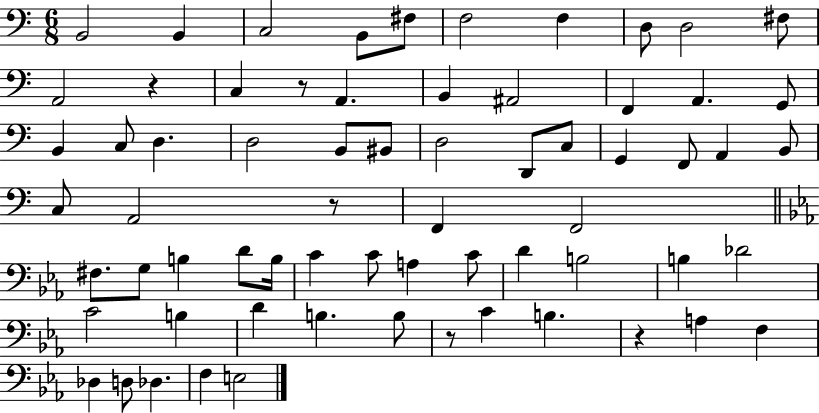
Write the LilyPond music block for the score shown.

{
  \clef bass
  \numericTimeSignature
  \time 6/8
  \key c \major
  b,2 b,4 | c2 b,8 fis8 | f2 f4 | d8 d2 fis8 | \break a,2 r4 | c4 r8 a,4. | b,4 ais,2 | f,4 a,4. g,8 | \break b,4 c8 d4. | d2 b,8 bis,8 | d2 d,8 c8 | g,4 f,8 a,4 b,8 | \break c8 a,2 r8 | f,4 f,2 | \bar "||" \break \key ees \major fis8. g8 b4 d'8 b16 | c'4 c'8 a4 c'8 | d'4 b2 | b4 des'2 | \break c'2 b4 | d'4 b4. b8 | r8 c'4 b4. | r4 a4 f4 | \break des4 d8 des4. | f4 e2 | \bar "|."
}